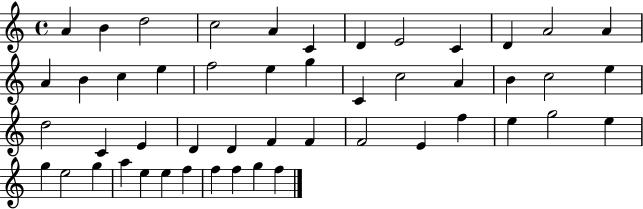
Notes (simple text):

A4/q B4/q D5/h C5/h A4/q C4/q D4/q E4/h C4/q D4/q A4/h A4/q A4/q B4/q C5/q E5/q F5/h E5/q G5/q C4/q C5/h A4/q B4/q C5/h E5/q D5/h C4/q E4/q D4/q D4/q F4/q F4/q F4/h E4/q F5/q E5/q G5/h E5/q G5/q E5/h G5/q A5/q E5/q E5/q F5/q F5/q F5/q G5/q F5/q